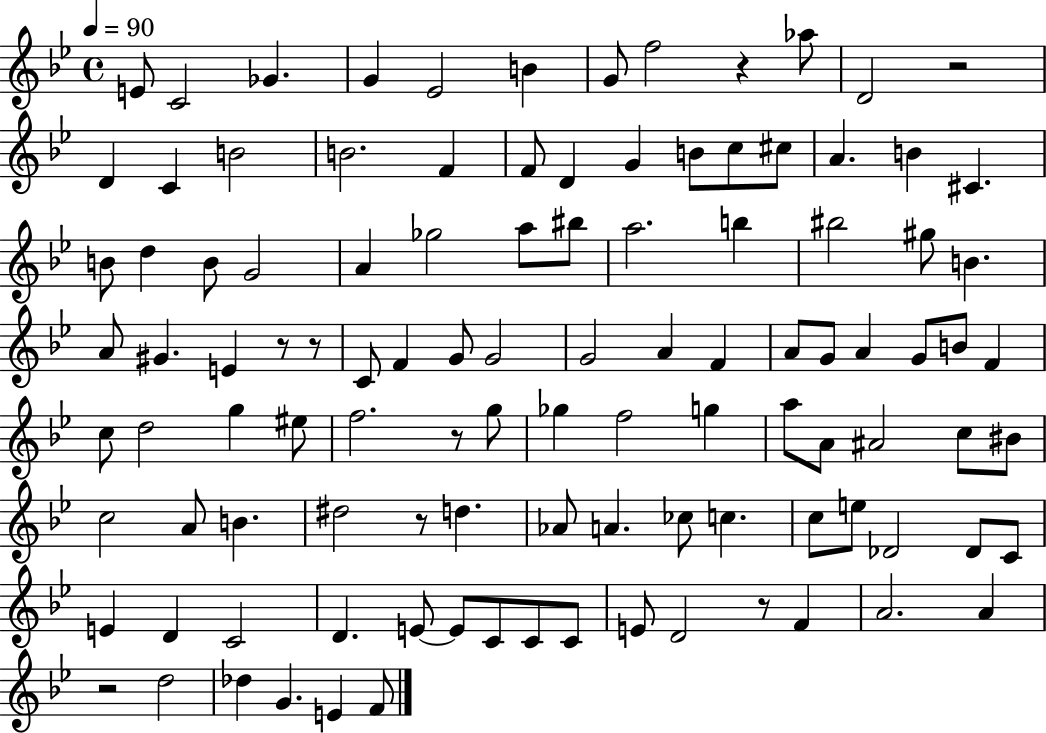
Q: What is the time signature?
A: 4/4